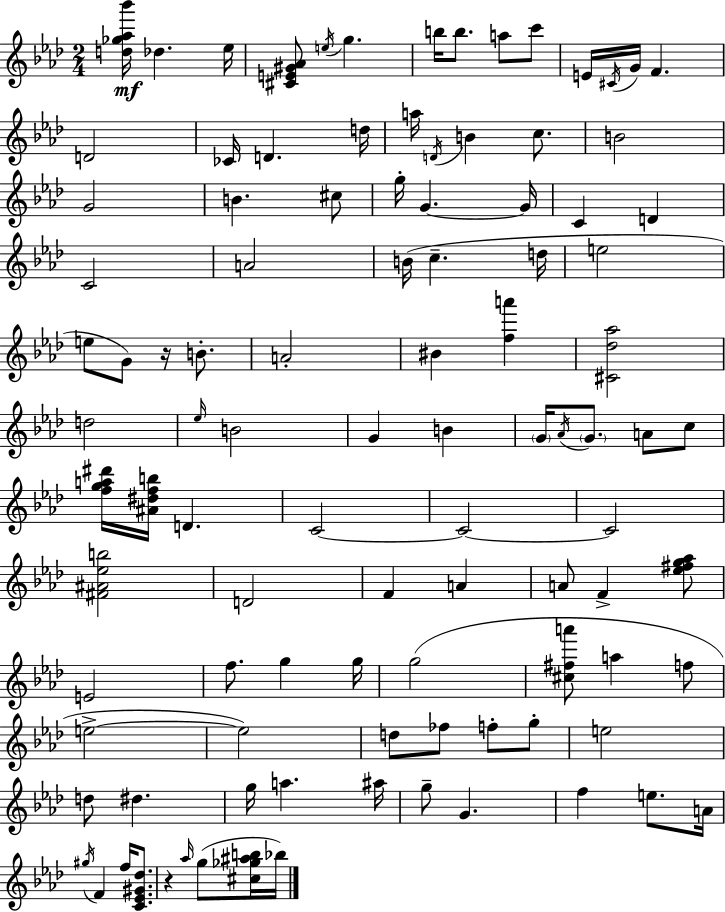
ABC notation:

X:1
T:
M:2/4
L:1/8
K:Fm
!mf![=d_gab']/2 _d3 e/2 | [^C=E^GA] {/=e/2} =g3 | =b/2 =b3/2 =a c' | =E/2 {/^C/2} G/2 F3 |
=D4 | _C/2 =D3 =d/2 | =a/2 {/=D/2} =B2 c3/2 | =B4 |
G4 | =B3 ^c | .g/2 G3- G/2 | C2 =D2 |
C4 | =A4 | (=B/2 !tenuto!c3 =d/2 | =e4 |
=e G) z/2 .=B3/2 | .=A4 | ^B2 [f=a']2 | [^Cda]4 |
=d4 | {e/2} =B4 | G2 =B2 | G/2 {/A/2} G3/2 =A c |
[fg=a^d']/2 [^A^df=b]/2 =D3 | C4- | C4- | C4 |
[^F^Ae=b]4 | =D4 | F2 =A2 | =A !accent!F2 [e^fg_a] |
=E4 | f3/2 g2 g/2 | (g4 | [^c^f=a'] =a2 =f |
!accent!=e4- | =e4) | =d _f .=f .g | =e4 |
=d ^d3 | g/2 =a3 ^a/2 | !tenuto!g G3 | f2 =e3/2 =A/2 |
{/^g/2} F2 f/2 [CE^Gd]3/2 | z2 {a/2} (g [^c_g^a=b]/2 _b/2) |]